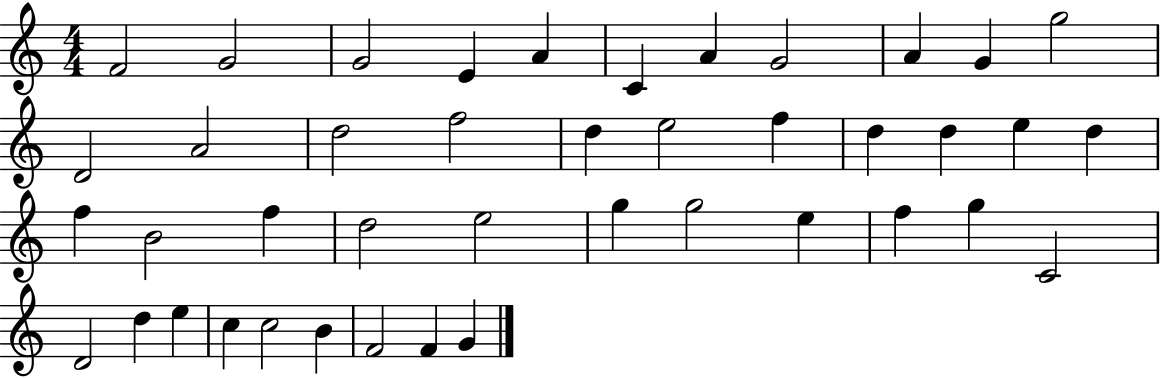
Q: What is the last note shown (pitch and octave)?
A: G4